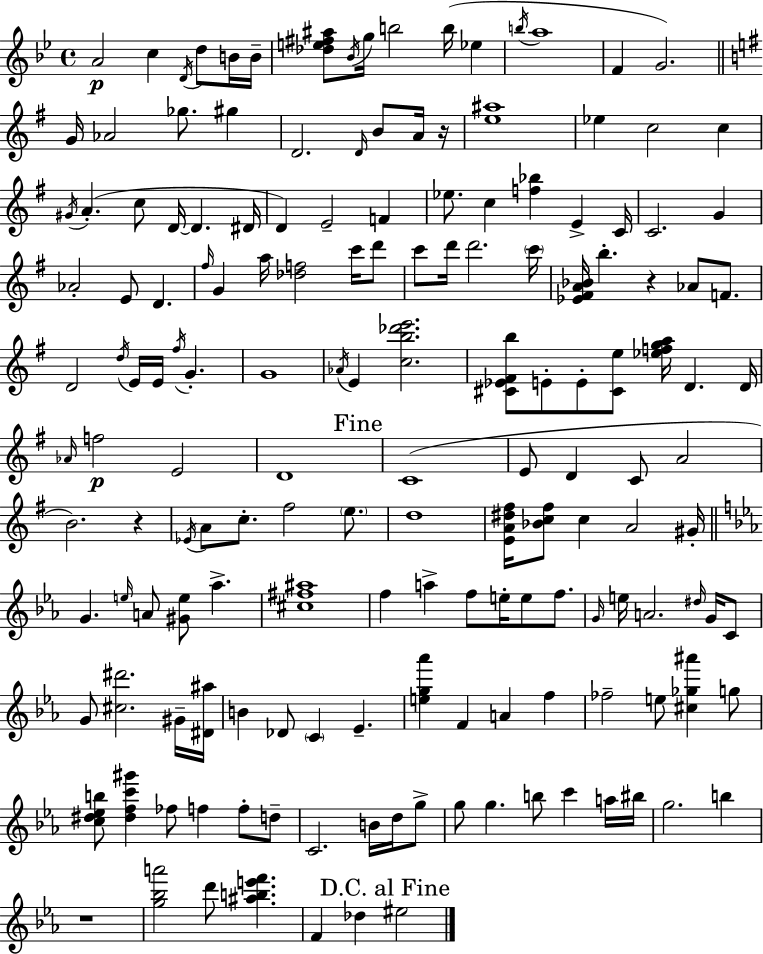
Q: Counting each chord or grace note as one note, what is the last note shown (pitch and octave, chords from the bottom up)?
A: E#5